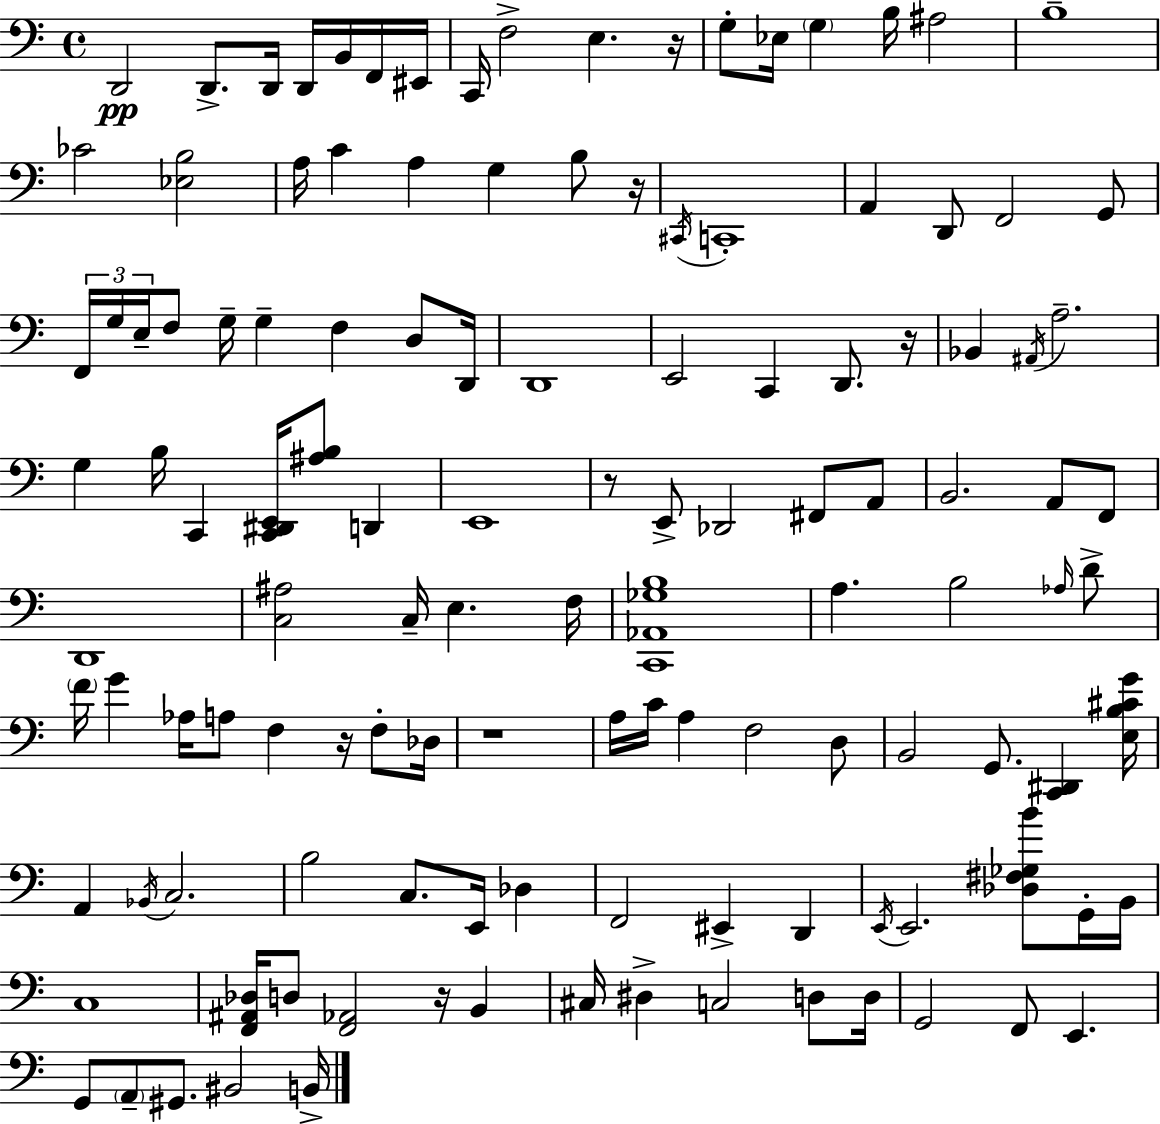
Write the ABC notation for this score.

X:1
T:
M:C
L:1/8
K:C clef=bass
!pp!D,,4 !accent!D,,3/2 D,,/2 D,,/2 B,,/2 F,,/2 ^E,,/2 | C,,/2 !accent!F,4 E,3 z/2 | .G, _E,/2 G,2 B,/2 ^A,4 | !tenuto!B,8 |
_C4 [_E,B,]4 | A,/2 C2 A,2 G,2 B, z/2 | {/^C,,/2} .=C,,8 | A,,2 D,, F,,4 G,, |
(3F,,/2 G,/2 !tenuto!E,/2 F, !tenuto!G,/2 !tenuto!G,2 F,2 D, D,,/2 | D,,8 | E,,4 C,,2 D,,3/2 z/2 | _B,,2 {/^A,,/2} !tenuto!=A,6 |
G,2 B,/2 C,,2 [C,,^D,,E,,]/2 [^A,B,] =D,,2 | E,,8 | z !accent!E,, _D,,4 ^F,, A,, | B,,6 A,, F,, |
D,,8 | [C,^A,]4 !tenuto!C,/2 E,3 F,/2 | [C,,_A,,_G,B,]8 | A,3 B,4 {_A,/2} !accent!D |
F/2 G2 _A,/2 =A, F,2 z/2 .F, _D,/2 | z8 | A,/2 C/2 A,2 F,4 D, | B,,4 G,,3/2 [C,,^D,,]2 [E,B,^CG]/2 |
A,,2 {/_B,,/2} C,6 | B,4 C,3/2 E,,/2 _D,2 | F,,4 !accent!^E,,2 D,,2 | {/E,,/2} E,,6 [_D,^F,_G,B] .=G,,/2 B,,/2 |
C,8 | [F,,^A,,_D,]/2 =D, [F,,_A,,]4 z/2 B,,2 | ^C,/2 !accent!^D,2 =C,4 =D, =D,/2 | G,,4 F,, E,,3 |
G,, !tenuto!A,, ^G,,3/2 ^B,,4 !accent!=B,,/2 |]